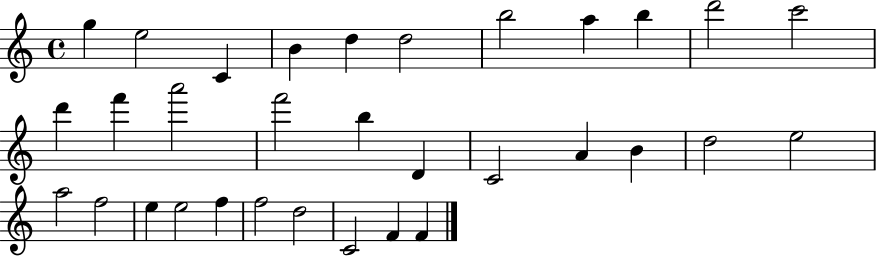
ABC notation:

X:1
T:
M:C
L:1/8
K:C
g2 e4 C2 | B2 d2 d4 | b4 a2 b2 | d'4 c'4 |
d'2 f'2 a'4 | f'4 b2 D2 | C4 A2 B2 | d4 e4 |
a4 f4 | e2 e4 f2 | f4 d4 | C4 F2 F2 |]